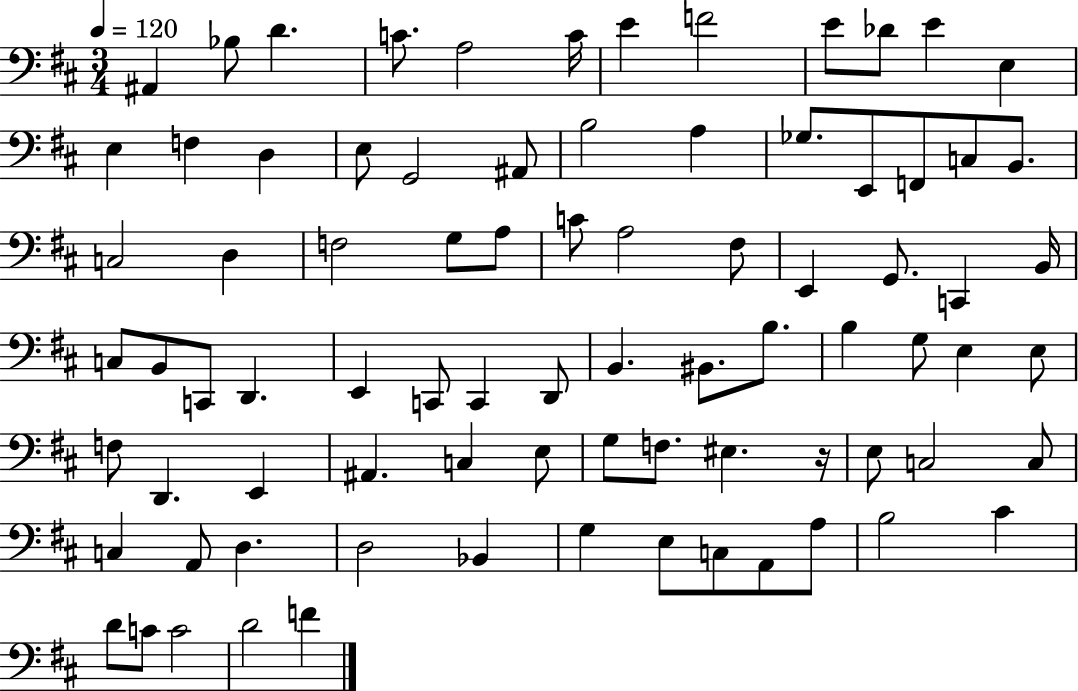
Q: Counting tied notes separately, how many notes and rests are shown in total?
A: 82